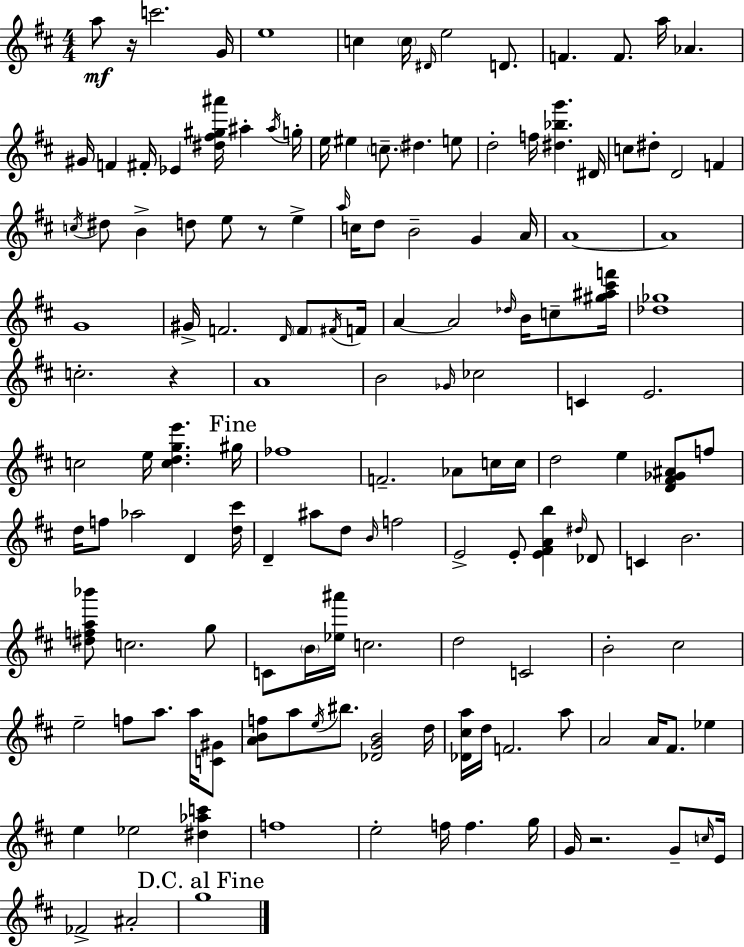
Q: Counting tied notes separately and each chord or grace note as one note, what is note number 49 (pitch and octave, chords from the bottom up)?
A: G4